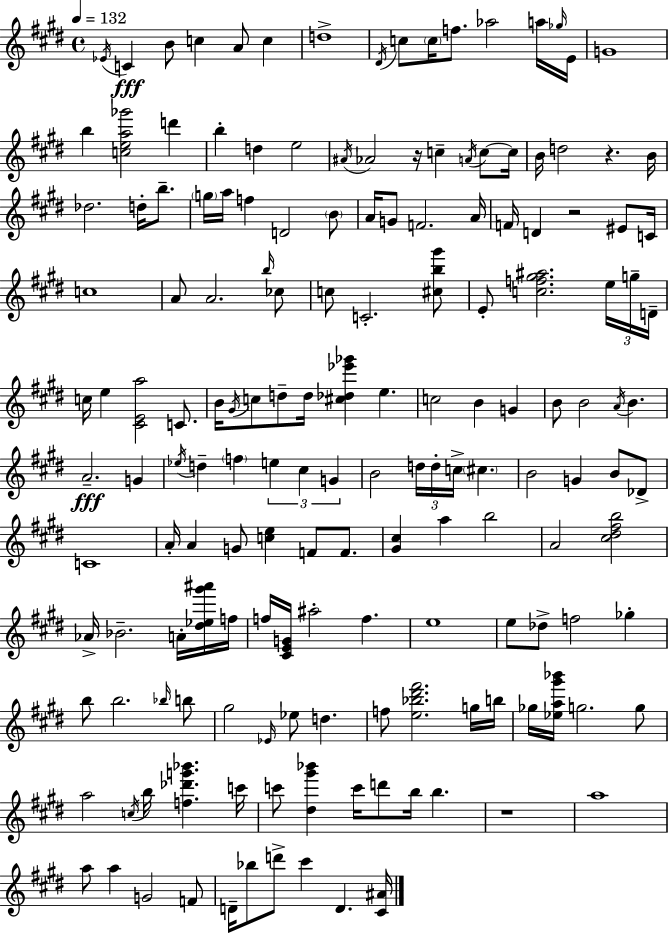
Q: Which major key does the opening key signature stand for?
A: E major